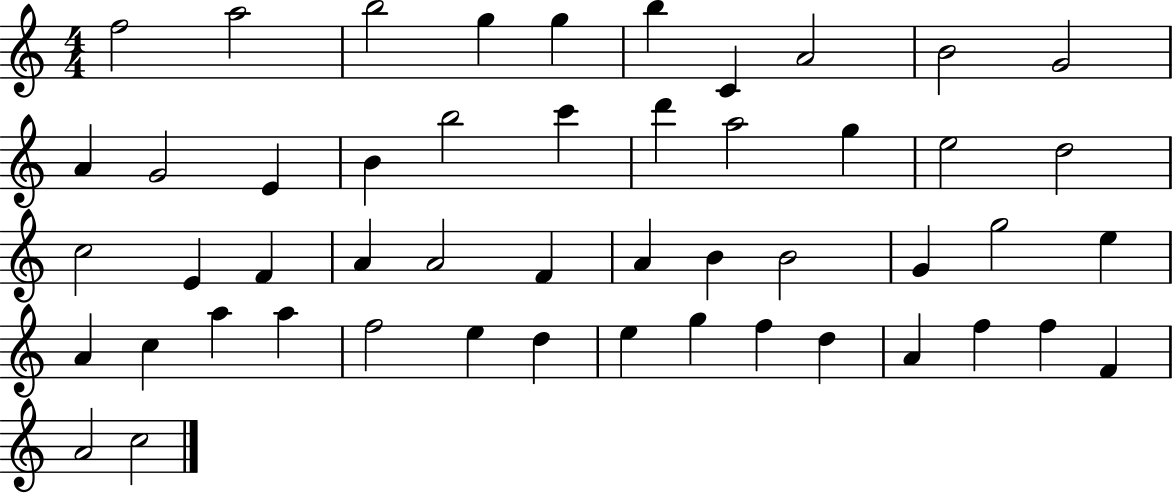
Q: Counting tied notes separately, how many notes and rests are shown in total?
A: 50